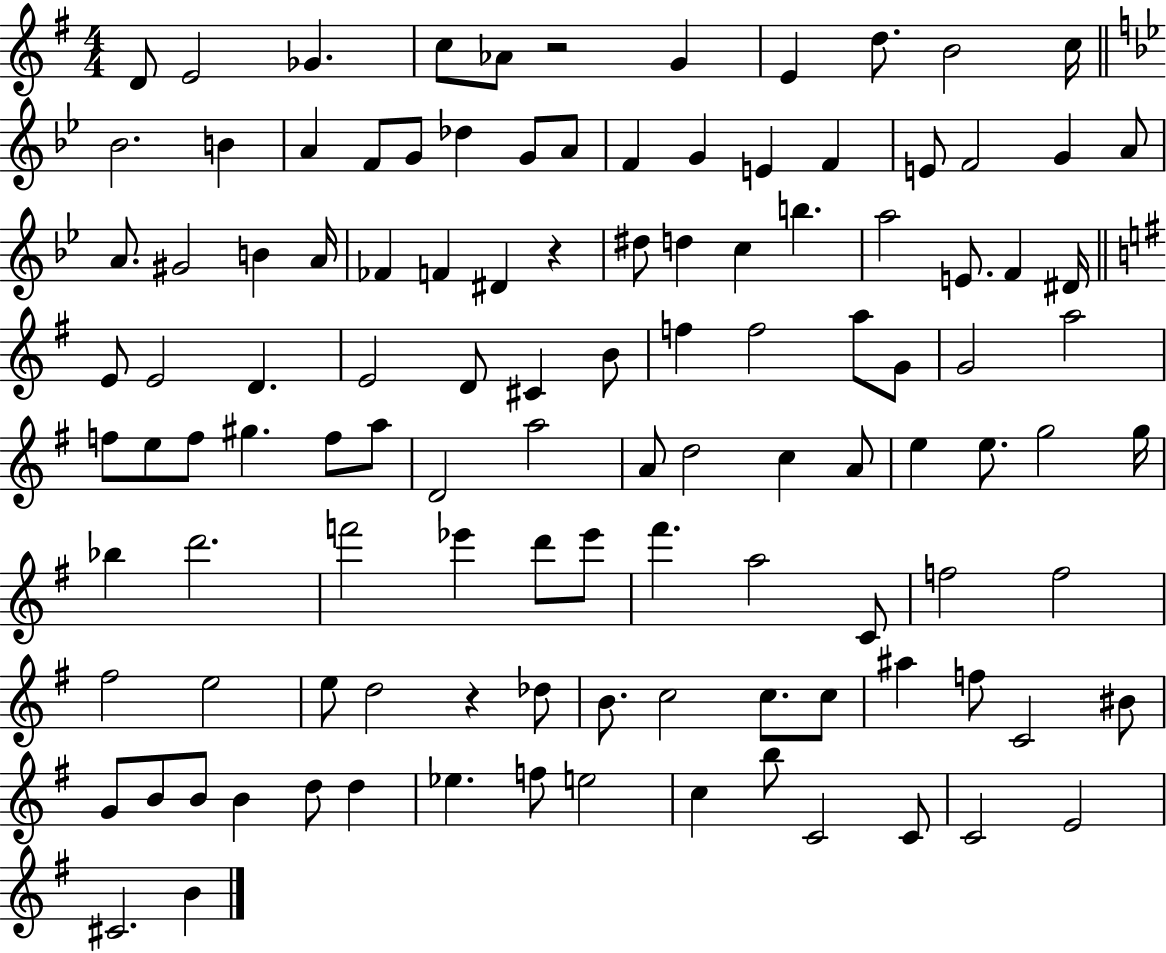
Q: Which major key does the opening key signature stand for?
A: G major